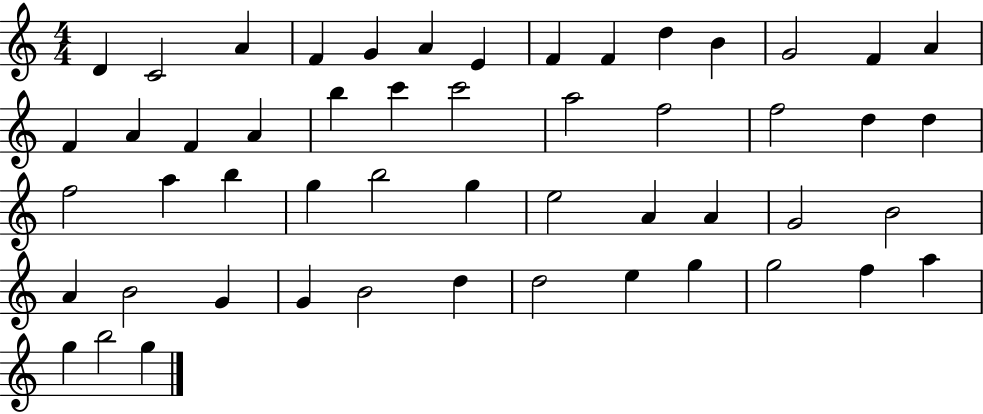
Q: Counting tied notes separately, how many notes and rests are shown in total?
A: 52